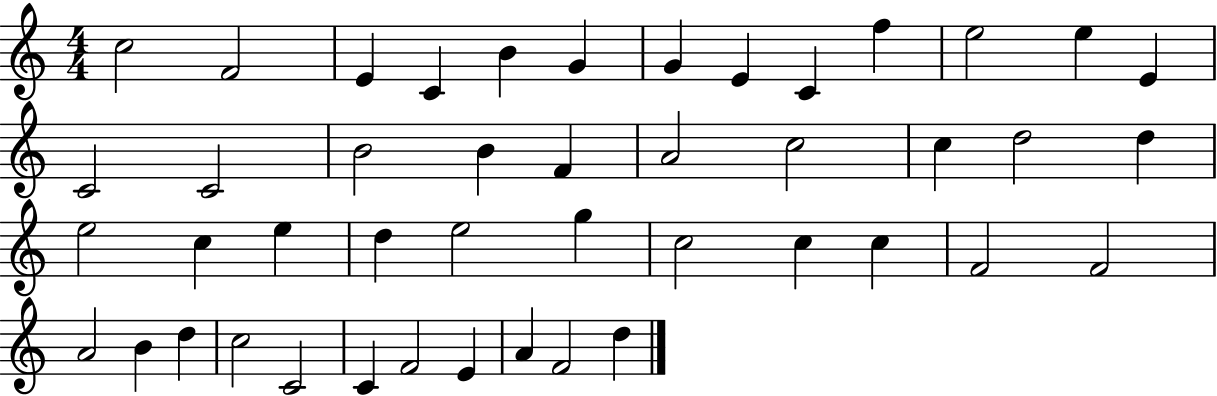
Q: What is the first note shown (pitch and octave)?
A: C5